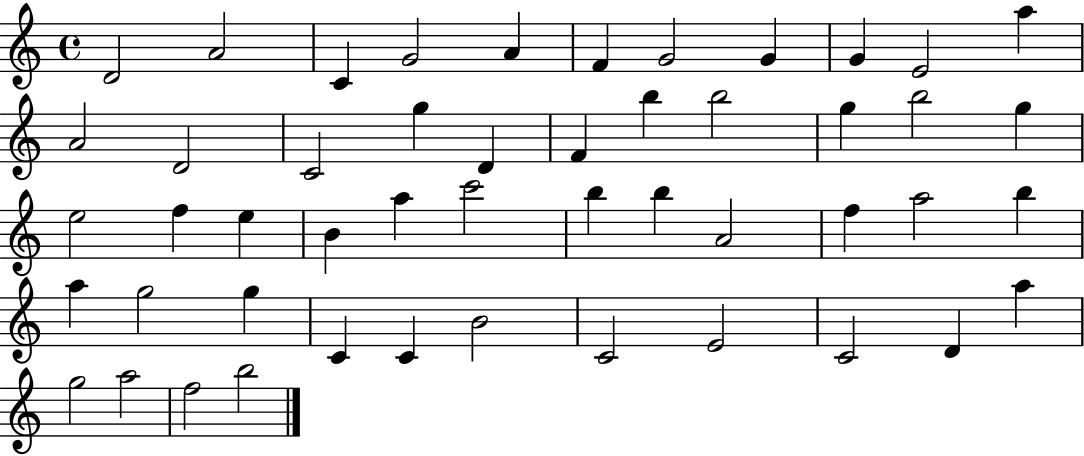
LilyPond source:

{
  \clef treble
  \time 4/4
  \defaultTimeSignature
  \key c \major
  d'2 a'2 | c'4 g'2 a'4 | f'4 g'2 g'4 | g'4 e'2 a''4 | \break a'2 d'2 | c'2 g''4 d'4 | f'4 b''4 b''2 | g''4 b''2 g''4 | \break e''2 f''4 e''4 | b'4 a''4 c'''2 | b''4 b''4 a'2 | f''4 a''2 b''4 | \break a''4 g''2 g''4 | c'4 c'4 b'2 | c'2 e'2 | c'2 d'4 a''4 | \break g''2 a''2 | f''2 b''2 | \bar "|."
}